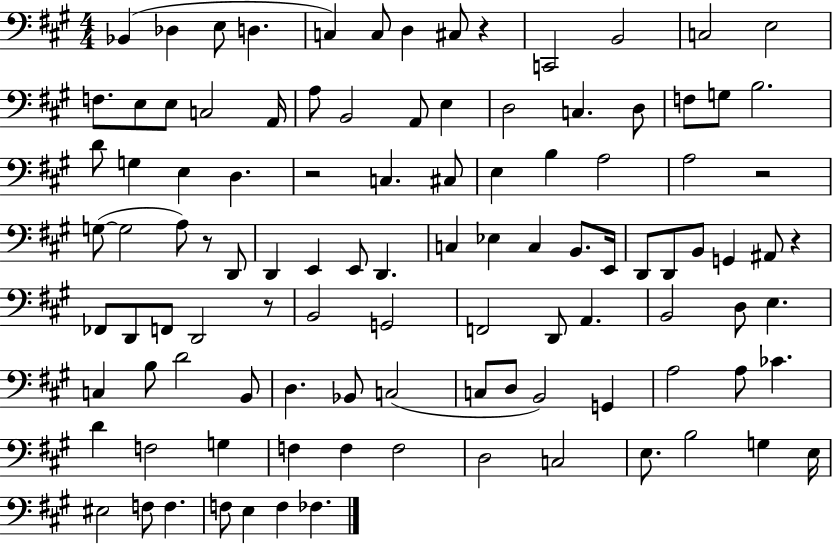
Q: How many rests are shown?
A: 6